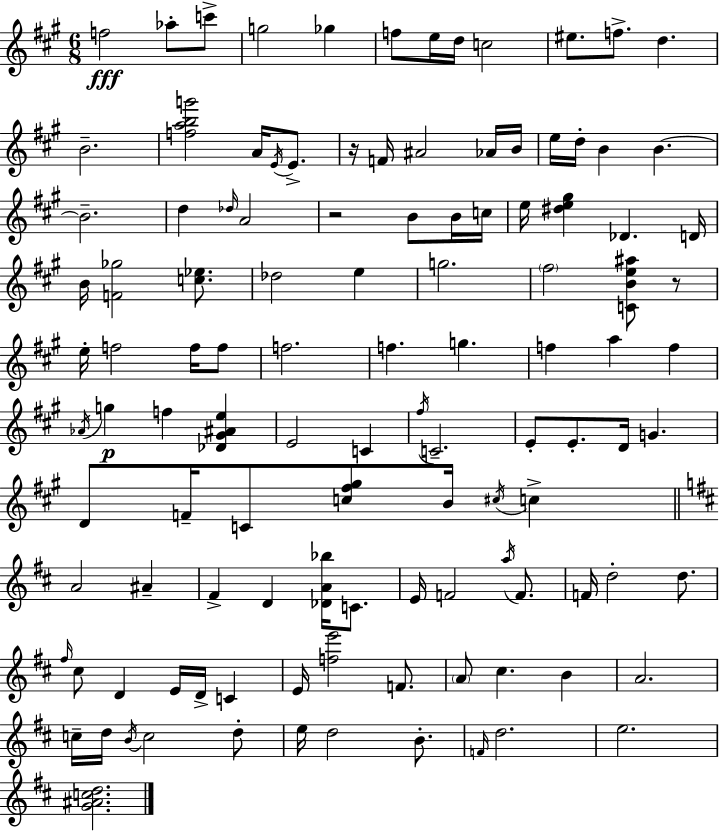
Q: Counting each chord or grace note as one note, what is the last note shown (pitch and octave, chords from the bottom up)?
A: [G4,A#4,C5,D5]